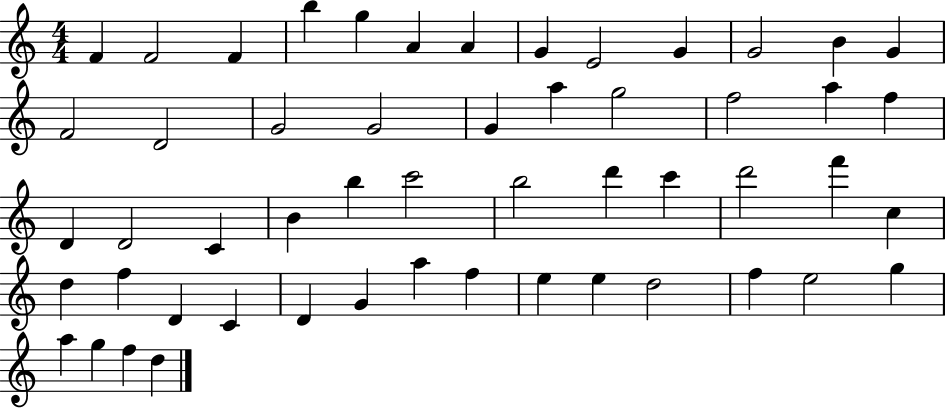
F4/q F4/h F4/q B5/q G5/q A4/q A4/q G4/q E4/h G4/q G4/h B4/q G4/q F4/h D4/h G4/h G4/h G4/q A5/q G5/h F5/h A5/q F5/q D4/q D4/h C4/q B4/q B5/q C6/h B5/h D6/q C6/q D6/h F6/q C5/q D5/q F5/q D4/q C4/q D4/q G4/q A5/q F5/q E5/q E5/q D5/h F5/q E5/h G5/q A5/q G5/q F5/q D5/q